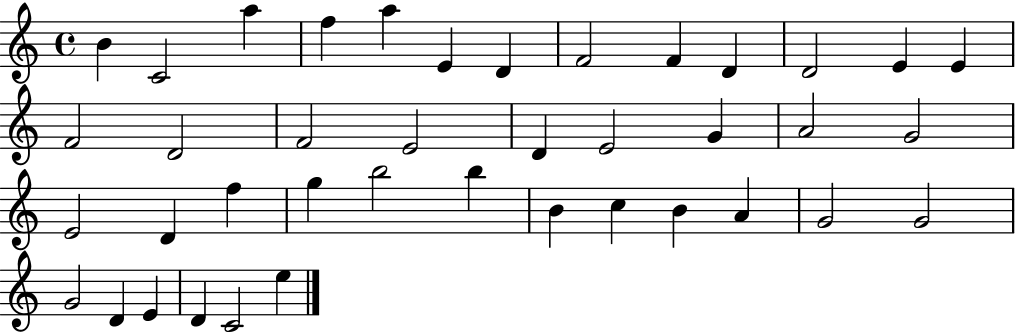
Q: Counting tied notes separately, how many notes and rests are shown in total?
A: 40